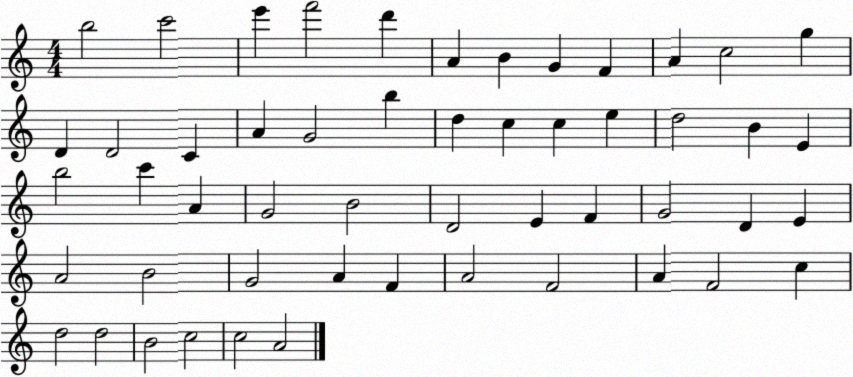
X:1
T:
M:4/4
L:1/8
K:C
b4 c'4 | e'2 f'4 d'2 | A2 B2 G2 F2 | A2 c4 g2 |
D2 D4 C2 | A2 G4 b2 | d2 c2 c2 e2 | d4 B2 E2 |
b4 c'2 A2 | G4 B4 | D4 E2 F2 | G4 D2 E2 |
A4 B4 | G4 A2 F2 | A4 F4 | A2 F4 c2 |
d4 d4 | B4 c4 | c4 A4 |]